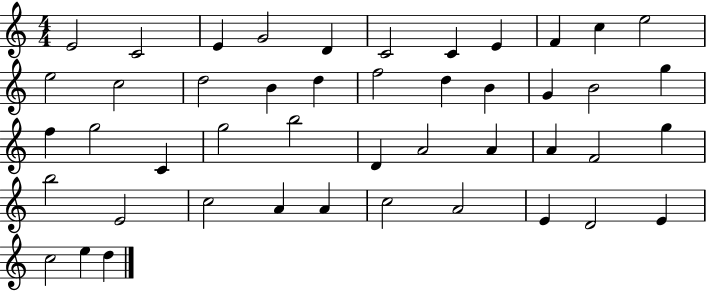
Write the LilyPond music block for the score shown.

{
  \clef treble
  \numericTimeSignature
  \time 4/4
  \key c \major
  e'2 c'2 | e'4 g'2 d'4 | c'2 c'4 e'4 | f'4 c''4 e''2 | \break e''2 c''2 | d''2 b'4 d''4 | f''2 d''4 b'4 | g'4 b'2 g''4 | \break f''4 g''2 c'4 | g''2 b''2 | d'4 a'2 a'4 | a'4 f'2 g''4 | \break b''2 e'2 | c''2 a'4 a'4 | c''2 a'2 | e'4 d'2 e'4 | \break c''2 e''4 d''4 | \bar "|."
}